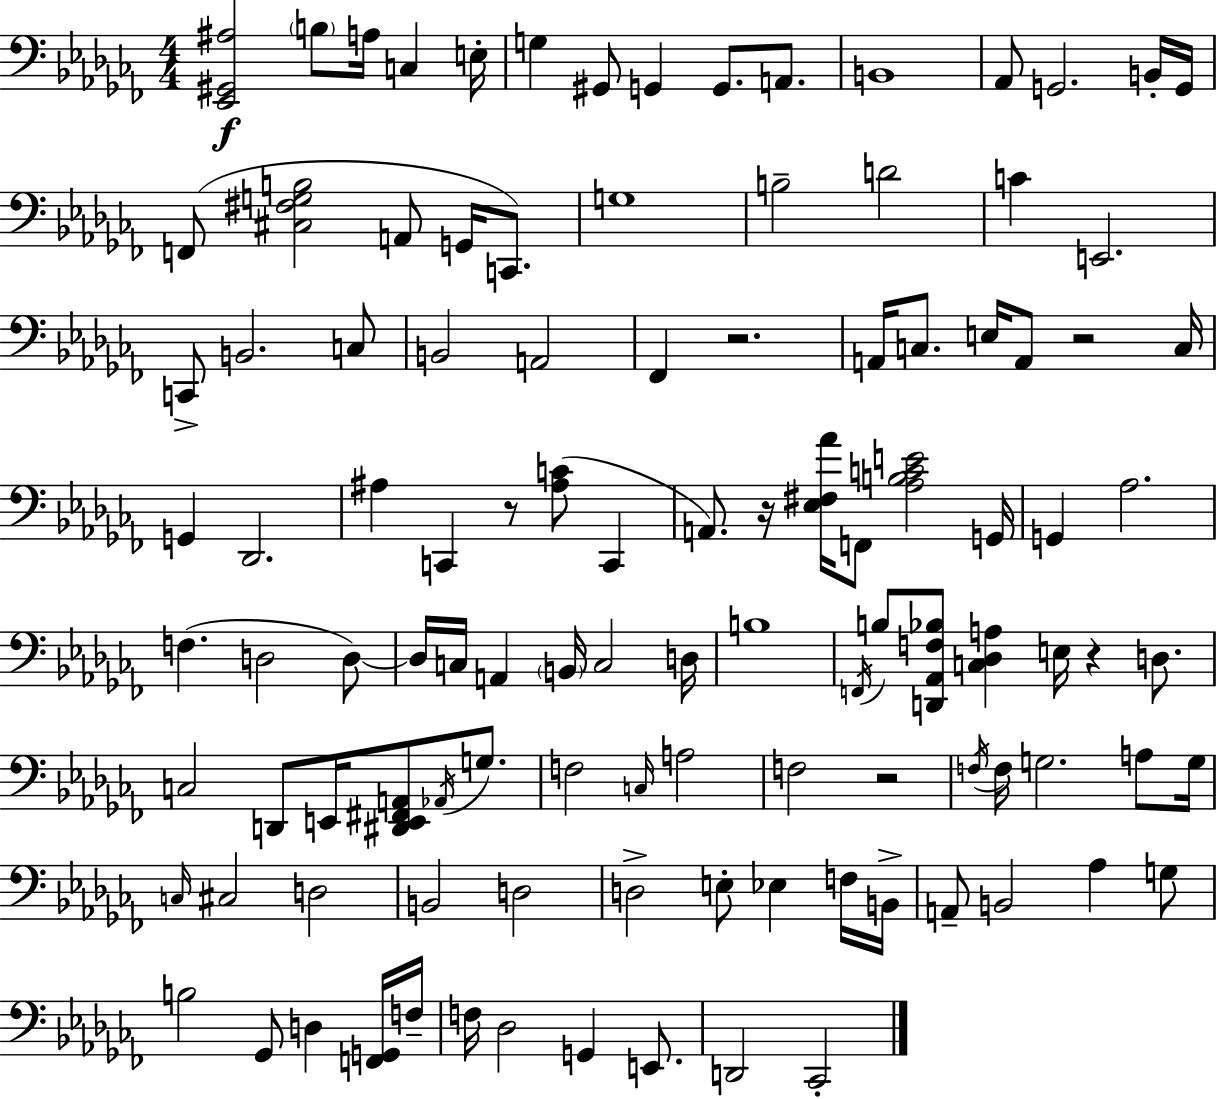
[Eb2,G#2,A#3]/h B3/e A3/s C3/q E3/s G3/q G#2/e G2/q G2/e. A2/e. B2/w Ab2/e G2/h. B2/s G2/s F2/e [C#3,F#3,G3,B3]/h A2/e G2/s C2/e. G3/w B3/h D4/h C4/q E2/h. C2/e B2/h. C3/e B2/h A2/h Fb2/q R/h. A2/s C3/e. E3/s A2/e R/h C3/s G2/q Db2/h. A#3/q C2/q R/e [A#3,C4]/e C2/q A2/e. R/s [Eb3,F#3,Ab4]/s F2/e [Ab3,B3,C4,E4]/h G2/s G2/q Ab3/h. F3/q. D3/h D3/e D3/s C3/s A2/q B2/s C3/h D3/s B3/w {F2/s} B3/e [D2,Ab2,F3,Bb3]/e [C3,Db3,A3]/q E3/s R/q D3/e. C3/h D2/e E2/s [D#2,E2,F#2,A2]/e {Ab2/s} G3/e. F3/h {C3/s} A3/h F3/h R/h {F3/s} F3/s G3/h. A3/e G3/s {C3/s} C#3/h D3/h B2/h D3/h D3/h E3/e Eb3/q F3/s B2/s A2/e B2/h Ab3/q G3/e B3/h Gb2/e D3/q [F2,G2]/s F3/s F3/s Db3/h G2/q E2/e. D2/h Cb2/h